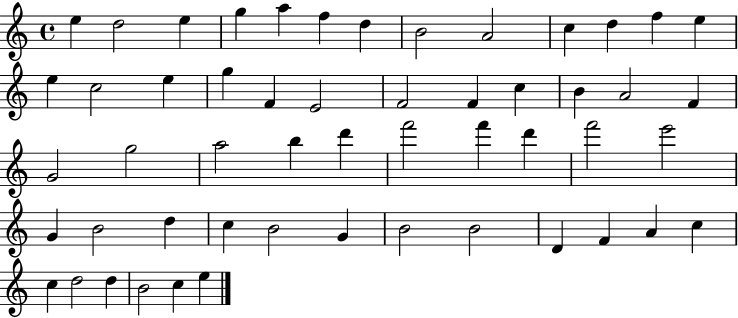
E5/q D5/h E5/q G5/q A5/q F5/q D5/q B4/h A4/h C5/q D5/q F5/q E5/q E5/q C5/h E5/q G5/q F4/q E4/h F4/h F4/q C5/q B4/q A4/h F4/q G4/h G5/h A5/h B5/q D6/q F6/h F6/q D6/q F6/h E6/h G4/q B4/h D5/q C5/q B4/h G4/q B4/h B4/h D4/q F4/q A4/q C5/q C5/q D5/h D5/q B4/h C5/q E5/q